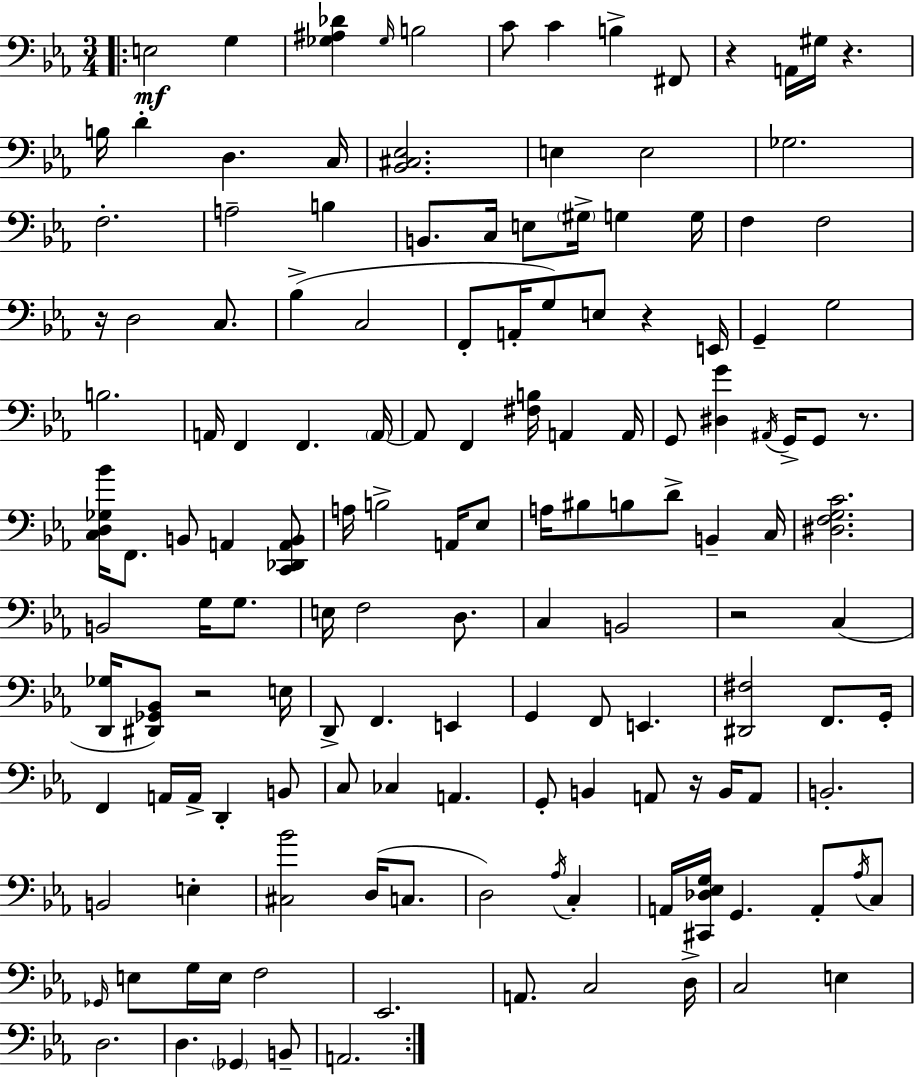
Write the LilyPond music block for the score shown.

{
  \clef bass
  \numericTimeSignature
  \time 3/4
  \key ees \major
  \repeat volta 2 { \bar ".|:" e2\mf g4 | <ges ais des'>4 \grace { ges16 } b2 | c'8 c'4 b4-> fis,8 | r4 a,16 gis16 r4. | \break b16 d'4-. d4. c16 | <bes, cis ees>2. | e4 e2 | ges2. | \break f2.-. | a2-- b4 | b,8. c16 e8 \parenthesize gis16-> g4 g16 | f4 f2 | \break r16 d2 c8. | bes4->( c2 | f,8-. a,16-. g8) e8 r4 e,16 | g,4-- g2 | \break b2. | a,16 f,4 f,4. \parenthesize a,16~ | a,8 f,4 <fis b>16 a,4 a,16 | g,8 <dis g'>4 \acciaccatura { ais,16 } g,16-> g,8 r8. | \break <c d ges bes'>16 f,8. b,8 a,4 <c, des, a, b,>8 | a16 b2-> a,16 ees8 | a16 bis8 b8 d'8-> b,4-- c16 | <dis f g c'>2. | \break b,2 g16 g8. | e16 f2 d8. | c4 b,2 | r2 c4( | \break <d, ges>16 <dis, ges, bes,>8) r2 e16 | d,8-> f,4. e,4 | g,4 f,8 e,4. | <dis, fis>2 f,8. g,16-. | \break f,4 a,16 a,16-> d,4-. b,8 | c8 ces4 a,4. | g,8-. b,4 a,8 r16 b,16 a,8 | b,2.-. | \break b,2 e4-. | <cis bes'>2 d16( c8. | d2) \acciaccatura { aes16 } c4-. | a,16 <cis, des ees g>16 g,4. a,8-. \acciaccatura { aes16 } c8 | \break \grace { ges,16 } e8 g16 e16 f2 | ees,2. | a,8. c2 d16-> | c2 e4 | \break d2. | d4. \parenthesize ges,4 b,8-- | a,2. | }
}